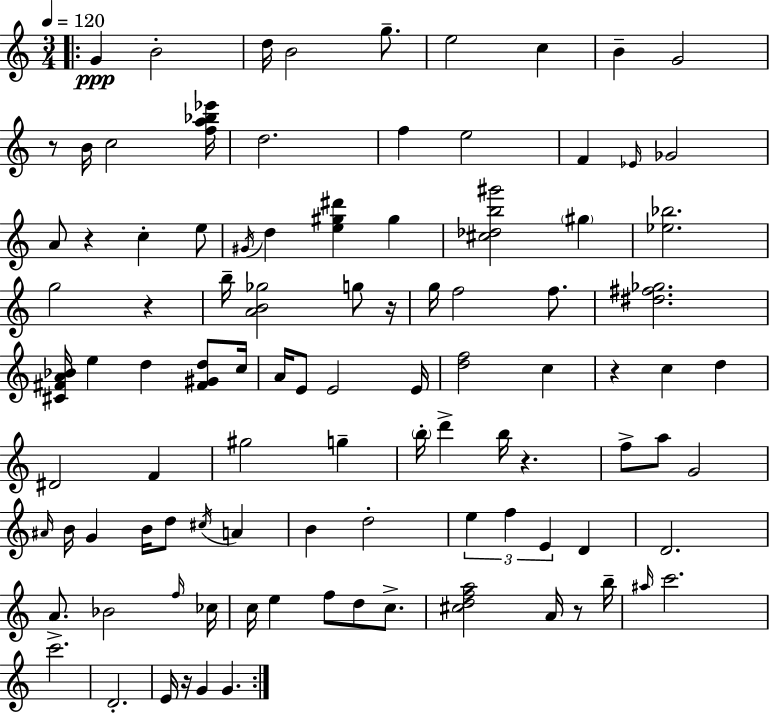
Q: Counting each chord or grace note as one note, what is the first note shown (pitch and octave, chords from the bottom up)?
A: G4